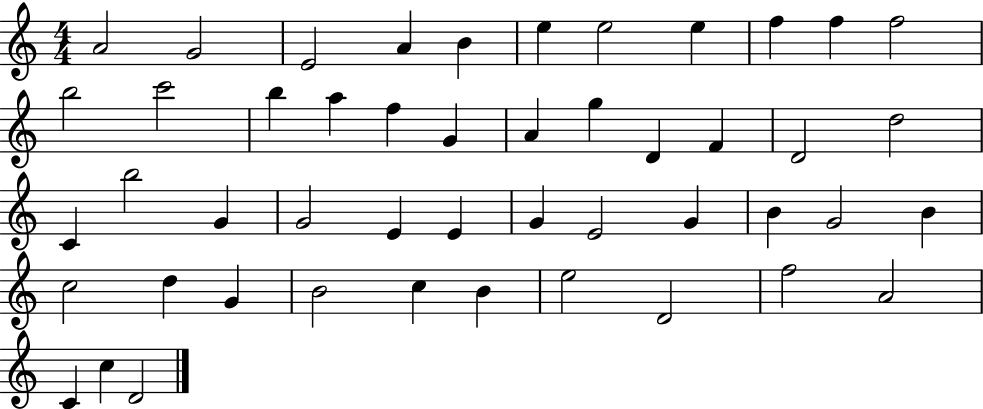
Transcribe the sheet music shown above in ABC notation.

X:1
T:
M:4/4
L:1/8
K:C
A4 G4 | E4 A2 B2 | e2 e4 e2 | f2 f2 f4 |
b4 c'4 | b2 a2 f2 G2 | A2 g2 D2 F2 | D4 d4 |
C2 b4 G2 | G4 E2 E2 | G2 E4 G2 | B2 G4 B2 |
c4 d2 G2 | B4 c2 B2 | e4 D4 | f4 A4 |
C2 c2 D4 |]